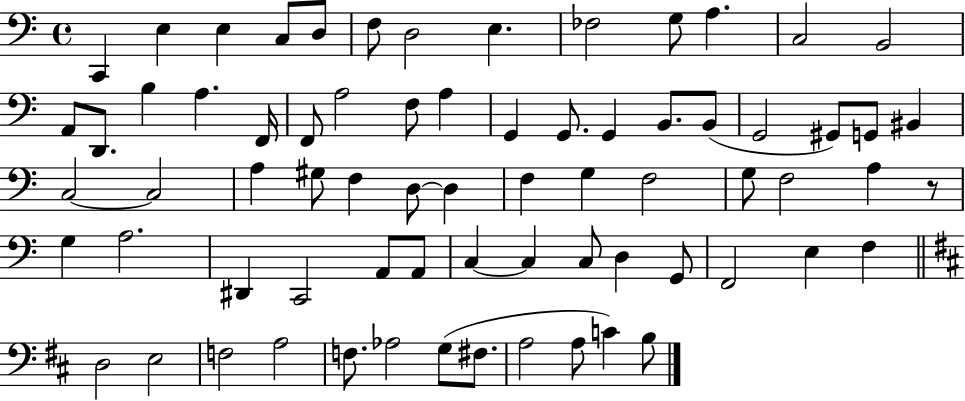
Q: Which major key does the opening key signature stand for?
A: C major